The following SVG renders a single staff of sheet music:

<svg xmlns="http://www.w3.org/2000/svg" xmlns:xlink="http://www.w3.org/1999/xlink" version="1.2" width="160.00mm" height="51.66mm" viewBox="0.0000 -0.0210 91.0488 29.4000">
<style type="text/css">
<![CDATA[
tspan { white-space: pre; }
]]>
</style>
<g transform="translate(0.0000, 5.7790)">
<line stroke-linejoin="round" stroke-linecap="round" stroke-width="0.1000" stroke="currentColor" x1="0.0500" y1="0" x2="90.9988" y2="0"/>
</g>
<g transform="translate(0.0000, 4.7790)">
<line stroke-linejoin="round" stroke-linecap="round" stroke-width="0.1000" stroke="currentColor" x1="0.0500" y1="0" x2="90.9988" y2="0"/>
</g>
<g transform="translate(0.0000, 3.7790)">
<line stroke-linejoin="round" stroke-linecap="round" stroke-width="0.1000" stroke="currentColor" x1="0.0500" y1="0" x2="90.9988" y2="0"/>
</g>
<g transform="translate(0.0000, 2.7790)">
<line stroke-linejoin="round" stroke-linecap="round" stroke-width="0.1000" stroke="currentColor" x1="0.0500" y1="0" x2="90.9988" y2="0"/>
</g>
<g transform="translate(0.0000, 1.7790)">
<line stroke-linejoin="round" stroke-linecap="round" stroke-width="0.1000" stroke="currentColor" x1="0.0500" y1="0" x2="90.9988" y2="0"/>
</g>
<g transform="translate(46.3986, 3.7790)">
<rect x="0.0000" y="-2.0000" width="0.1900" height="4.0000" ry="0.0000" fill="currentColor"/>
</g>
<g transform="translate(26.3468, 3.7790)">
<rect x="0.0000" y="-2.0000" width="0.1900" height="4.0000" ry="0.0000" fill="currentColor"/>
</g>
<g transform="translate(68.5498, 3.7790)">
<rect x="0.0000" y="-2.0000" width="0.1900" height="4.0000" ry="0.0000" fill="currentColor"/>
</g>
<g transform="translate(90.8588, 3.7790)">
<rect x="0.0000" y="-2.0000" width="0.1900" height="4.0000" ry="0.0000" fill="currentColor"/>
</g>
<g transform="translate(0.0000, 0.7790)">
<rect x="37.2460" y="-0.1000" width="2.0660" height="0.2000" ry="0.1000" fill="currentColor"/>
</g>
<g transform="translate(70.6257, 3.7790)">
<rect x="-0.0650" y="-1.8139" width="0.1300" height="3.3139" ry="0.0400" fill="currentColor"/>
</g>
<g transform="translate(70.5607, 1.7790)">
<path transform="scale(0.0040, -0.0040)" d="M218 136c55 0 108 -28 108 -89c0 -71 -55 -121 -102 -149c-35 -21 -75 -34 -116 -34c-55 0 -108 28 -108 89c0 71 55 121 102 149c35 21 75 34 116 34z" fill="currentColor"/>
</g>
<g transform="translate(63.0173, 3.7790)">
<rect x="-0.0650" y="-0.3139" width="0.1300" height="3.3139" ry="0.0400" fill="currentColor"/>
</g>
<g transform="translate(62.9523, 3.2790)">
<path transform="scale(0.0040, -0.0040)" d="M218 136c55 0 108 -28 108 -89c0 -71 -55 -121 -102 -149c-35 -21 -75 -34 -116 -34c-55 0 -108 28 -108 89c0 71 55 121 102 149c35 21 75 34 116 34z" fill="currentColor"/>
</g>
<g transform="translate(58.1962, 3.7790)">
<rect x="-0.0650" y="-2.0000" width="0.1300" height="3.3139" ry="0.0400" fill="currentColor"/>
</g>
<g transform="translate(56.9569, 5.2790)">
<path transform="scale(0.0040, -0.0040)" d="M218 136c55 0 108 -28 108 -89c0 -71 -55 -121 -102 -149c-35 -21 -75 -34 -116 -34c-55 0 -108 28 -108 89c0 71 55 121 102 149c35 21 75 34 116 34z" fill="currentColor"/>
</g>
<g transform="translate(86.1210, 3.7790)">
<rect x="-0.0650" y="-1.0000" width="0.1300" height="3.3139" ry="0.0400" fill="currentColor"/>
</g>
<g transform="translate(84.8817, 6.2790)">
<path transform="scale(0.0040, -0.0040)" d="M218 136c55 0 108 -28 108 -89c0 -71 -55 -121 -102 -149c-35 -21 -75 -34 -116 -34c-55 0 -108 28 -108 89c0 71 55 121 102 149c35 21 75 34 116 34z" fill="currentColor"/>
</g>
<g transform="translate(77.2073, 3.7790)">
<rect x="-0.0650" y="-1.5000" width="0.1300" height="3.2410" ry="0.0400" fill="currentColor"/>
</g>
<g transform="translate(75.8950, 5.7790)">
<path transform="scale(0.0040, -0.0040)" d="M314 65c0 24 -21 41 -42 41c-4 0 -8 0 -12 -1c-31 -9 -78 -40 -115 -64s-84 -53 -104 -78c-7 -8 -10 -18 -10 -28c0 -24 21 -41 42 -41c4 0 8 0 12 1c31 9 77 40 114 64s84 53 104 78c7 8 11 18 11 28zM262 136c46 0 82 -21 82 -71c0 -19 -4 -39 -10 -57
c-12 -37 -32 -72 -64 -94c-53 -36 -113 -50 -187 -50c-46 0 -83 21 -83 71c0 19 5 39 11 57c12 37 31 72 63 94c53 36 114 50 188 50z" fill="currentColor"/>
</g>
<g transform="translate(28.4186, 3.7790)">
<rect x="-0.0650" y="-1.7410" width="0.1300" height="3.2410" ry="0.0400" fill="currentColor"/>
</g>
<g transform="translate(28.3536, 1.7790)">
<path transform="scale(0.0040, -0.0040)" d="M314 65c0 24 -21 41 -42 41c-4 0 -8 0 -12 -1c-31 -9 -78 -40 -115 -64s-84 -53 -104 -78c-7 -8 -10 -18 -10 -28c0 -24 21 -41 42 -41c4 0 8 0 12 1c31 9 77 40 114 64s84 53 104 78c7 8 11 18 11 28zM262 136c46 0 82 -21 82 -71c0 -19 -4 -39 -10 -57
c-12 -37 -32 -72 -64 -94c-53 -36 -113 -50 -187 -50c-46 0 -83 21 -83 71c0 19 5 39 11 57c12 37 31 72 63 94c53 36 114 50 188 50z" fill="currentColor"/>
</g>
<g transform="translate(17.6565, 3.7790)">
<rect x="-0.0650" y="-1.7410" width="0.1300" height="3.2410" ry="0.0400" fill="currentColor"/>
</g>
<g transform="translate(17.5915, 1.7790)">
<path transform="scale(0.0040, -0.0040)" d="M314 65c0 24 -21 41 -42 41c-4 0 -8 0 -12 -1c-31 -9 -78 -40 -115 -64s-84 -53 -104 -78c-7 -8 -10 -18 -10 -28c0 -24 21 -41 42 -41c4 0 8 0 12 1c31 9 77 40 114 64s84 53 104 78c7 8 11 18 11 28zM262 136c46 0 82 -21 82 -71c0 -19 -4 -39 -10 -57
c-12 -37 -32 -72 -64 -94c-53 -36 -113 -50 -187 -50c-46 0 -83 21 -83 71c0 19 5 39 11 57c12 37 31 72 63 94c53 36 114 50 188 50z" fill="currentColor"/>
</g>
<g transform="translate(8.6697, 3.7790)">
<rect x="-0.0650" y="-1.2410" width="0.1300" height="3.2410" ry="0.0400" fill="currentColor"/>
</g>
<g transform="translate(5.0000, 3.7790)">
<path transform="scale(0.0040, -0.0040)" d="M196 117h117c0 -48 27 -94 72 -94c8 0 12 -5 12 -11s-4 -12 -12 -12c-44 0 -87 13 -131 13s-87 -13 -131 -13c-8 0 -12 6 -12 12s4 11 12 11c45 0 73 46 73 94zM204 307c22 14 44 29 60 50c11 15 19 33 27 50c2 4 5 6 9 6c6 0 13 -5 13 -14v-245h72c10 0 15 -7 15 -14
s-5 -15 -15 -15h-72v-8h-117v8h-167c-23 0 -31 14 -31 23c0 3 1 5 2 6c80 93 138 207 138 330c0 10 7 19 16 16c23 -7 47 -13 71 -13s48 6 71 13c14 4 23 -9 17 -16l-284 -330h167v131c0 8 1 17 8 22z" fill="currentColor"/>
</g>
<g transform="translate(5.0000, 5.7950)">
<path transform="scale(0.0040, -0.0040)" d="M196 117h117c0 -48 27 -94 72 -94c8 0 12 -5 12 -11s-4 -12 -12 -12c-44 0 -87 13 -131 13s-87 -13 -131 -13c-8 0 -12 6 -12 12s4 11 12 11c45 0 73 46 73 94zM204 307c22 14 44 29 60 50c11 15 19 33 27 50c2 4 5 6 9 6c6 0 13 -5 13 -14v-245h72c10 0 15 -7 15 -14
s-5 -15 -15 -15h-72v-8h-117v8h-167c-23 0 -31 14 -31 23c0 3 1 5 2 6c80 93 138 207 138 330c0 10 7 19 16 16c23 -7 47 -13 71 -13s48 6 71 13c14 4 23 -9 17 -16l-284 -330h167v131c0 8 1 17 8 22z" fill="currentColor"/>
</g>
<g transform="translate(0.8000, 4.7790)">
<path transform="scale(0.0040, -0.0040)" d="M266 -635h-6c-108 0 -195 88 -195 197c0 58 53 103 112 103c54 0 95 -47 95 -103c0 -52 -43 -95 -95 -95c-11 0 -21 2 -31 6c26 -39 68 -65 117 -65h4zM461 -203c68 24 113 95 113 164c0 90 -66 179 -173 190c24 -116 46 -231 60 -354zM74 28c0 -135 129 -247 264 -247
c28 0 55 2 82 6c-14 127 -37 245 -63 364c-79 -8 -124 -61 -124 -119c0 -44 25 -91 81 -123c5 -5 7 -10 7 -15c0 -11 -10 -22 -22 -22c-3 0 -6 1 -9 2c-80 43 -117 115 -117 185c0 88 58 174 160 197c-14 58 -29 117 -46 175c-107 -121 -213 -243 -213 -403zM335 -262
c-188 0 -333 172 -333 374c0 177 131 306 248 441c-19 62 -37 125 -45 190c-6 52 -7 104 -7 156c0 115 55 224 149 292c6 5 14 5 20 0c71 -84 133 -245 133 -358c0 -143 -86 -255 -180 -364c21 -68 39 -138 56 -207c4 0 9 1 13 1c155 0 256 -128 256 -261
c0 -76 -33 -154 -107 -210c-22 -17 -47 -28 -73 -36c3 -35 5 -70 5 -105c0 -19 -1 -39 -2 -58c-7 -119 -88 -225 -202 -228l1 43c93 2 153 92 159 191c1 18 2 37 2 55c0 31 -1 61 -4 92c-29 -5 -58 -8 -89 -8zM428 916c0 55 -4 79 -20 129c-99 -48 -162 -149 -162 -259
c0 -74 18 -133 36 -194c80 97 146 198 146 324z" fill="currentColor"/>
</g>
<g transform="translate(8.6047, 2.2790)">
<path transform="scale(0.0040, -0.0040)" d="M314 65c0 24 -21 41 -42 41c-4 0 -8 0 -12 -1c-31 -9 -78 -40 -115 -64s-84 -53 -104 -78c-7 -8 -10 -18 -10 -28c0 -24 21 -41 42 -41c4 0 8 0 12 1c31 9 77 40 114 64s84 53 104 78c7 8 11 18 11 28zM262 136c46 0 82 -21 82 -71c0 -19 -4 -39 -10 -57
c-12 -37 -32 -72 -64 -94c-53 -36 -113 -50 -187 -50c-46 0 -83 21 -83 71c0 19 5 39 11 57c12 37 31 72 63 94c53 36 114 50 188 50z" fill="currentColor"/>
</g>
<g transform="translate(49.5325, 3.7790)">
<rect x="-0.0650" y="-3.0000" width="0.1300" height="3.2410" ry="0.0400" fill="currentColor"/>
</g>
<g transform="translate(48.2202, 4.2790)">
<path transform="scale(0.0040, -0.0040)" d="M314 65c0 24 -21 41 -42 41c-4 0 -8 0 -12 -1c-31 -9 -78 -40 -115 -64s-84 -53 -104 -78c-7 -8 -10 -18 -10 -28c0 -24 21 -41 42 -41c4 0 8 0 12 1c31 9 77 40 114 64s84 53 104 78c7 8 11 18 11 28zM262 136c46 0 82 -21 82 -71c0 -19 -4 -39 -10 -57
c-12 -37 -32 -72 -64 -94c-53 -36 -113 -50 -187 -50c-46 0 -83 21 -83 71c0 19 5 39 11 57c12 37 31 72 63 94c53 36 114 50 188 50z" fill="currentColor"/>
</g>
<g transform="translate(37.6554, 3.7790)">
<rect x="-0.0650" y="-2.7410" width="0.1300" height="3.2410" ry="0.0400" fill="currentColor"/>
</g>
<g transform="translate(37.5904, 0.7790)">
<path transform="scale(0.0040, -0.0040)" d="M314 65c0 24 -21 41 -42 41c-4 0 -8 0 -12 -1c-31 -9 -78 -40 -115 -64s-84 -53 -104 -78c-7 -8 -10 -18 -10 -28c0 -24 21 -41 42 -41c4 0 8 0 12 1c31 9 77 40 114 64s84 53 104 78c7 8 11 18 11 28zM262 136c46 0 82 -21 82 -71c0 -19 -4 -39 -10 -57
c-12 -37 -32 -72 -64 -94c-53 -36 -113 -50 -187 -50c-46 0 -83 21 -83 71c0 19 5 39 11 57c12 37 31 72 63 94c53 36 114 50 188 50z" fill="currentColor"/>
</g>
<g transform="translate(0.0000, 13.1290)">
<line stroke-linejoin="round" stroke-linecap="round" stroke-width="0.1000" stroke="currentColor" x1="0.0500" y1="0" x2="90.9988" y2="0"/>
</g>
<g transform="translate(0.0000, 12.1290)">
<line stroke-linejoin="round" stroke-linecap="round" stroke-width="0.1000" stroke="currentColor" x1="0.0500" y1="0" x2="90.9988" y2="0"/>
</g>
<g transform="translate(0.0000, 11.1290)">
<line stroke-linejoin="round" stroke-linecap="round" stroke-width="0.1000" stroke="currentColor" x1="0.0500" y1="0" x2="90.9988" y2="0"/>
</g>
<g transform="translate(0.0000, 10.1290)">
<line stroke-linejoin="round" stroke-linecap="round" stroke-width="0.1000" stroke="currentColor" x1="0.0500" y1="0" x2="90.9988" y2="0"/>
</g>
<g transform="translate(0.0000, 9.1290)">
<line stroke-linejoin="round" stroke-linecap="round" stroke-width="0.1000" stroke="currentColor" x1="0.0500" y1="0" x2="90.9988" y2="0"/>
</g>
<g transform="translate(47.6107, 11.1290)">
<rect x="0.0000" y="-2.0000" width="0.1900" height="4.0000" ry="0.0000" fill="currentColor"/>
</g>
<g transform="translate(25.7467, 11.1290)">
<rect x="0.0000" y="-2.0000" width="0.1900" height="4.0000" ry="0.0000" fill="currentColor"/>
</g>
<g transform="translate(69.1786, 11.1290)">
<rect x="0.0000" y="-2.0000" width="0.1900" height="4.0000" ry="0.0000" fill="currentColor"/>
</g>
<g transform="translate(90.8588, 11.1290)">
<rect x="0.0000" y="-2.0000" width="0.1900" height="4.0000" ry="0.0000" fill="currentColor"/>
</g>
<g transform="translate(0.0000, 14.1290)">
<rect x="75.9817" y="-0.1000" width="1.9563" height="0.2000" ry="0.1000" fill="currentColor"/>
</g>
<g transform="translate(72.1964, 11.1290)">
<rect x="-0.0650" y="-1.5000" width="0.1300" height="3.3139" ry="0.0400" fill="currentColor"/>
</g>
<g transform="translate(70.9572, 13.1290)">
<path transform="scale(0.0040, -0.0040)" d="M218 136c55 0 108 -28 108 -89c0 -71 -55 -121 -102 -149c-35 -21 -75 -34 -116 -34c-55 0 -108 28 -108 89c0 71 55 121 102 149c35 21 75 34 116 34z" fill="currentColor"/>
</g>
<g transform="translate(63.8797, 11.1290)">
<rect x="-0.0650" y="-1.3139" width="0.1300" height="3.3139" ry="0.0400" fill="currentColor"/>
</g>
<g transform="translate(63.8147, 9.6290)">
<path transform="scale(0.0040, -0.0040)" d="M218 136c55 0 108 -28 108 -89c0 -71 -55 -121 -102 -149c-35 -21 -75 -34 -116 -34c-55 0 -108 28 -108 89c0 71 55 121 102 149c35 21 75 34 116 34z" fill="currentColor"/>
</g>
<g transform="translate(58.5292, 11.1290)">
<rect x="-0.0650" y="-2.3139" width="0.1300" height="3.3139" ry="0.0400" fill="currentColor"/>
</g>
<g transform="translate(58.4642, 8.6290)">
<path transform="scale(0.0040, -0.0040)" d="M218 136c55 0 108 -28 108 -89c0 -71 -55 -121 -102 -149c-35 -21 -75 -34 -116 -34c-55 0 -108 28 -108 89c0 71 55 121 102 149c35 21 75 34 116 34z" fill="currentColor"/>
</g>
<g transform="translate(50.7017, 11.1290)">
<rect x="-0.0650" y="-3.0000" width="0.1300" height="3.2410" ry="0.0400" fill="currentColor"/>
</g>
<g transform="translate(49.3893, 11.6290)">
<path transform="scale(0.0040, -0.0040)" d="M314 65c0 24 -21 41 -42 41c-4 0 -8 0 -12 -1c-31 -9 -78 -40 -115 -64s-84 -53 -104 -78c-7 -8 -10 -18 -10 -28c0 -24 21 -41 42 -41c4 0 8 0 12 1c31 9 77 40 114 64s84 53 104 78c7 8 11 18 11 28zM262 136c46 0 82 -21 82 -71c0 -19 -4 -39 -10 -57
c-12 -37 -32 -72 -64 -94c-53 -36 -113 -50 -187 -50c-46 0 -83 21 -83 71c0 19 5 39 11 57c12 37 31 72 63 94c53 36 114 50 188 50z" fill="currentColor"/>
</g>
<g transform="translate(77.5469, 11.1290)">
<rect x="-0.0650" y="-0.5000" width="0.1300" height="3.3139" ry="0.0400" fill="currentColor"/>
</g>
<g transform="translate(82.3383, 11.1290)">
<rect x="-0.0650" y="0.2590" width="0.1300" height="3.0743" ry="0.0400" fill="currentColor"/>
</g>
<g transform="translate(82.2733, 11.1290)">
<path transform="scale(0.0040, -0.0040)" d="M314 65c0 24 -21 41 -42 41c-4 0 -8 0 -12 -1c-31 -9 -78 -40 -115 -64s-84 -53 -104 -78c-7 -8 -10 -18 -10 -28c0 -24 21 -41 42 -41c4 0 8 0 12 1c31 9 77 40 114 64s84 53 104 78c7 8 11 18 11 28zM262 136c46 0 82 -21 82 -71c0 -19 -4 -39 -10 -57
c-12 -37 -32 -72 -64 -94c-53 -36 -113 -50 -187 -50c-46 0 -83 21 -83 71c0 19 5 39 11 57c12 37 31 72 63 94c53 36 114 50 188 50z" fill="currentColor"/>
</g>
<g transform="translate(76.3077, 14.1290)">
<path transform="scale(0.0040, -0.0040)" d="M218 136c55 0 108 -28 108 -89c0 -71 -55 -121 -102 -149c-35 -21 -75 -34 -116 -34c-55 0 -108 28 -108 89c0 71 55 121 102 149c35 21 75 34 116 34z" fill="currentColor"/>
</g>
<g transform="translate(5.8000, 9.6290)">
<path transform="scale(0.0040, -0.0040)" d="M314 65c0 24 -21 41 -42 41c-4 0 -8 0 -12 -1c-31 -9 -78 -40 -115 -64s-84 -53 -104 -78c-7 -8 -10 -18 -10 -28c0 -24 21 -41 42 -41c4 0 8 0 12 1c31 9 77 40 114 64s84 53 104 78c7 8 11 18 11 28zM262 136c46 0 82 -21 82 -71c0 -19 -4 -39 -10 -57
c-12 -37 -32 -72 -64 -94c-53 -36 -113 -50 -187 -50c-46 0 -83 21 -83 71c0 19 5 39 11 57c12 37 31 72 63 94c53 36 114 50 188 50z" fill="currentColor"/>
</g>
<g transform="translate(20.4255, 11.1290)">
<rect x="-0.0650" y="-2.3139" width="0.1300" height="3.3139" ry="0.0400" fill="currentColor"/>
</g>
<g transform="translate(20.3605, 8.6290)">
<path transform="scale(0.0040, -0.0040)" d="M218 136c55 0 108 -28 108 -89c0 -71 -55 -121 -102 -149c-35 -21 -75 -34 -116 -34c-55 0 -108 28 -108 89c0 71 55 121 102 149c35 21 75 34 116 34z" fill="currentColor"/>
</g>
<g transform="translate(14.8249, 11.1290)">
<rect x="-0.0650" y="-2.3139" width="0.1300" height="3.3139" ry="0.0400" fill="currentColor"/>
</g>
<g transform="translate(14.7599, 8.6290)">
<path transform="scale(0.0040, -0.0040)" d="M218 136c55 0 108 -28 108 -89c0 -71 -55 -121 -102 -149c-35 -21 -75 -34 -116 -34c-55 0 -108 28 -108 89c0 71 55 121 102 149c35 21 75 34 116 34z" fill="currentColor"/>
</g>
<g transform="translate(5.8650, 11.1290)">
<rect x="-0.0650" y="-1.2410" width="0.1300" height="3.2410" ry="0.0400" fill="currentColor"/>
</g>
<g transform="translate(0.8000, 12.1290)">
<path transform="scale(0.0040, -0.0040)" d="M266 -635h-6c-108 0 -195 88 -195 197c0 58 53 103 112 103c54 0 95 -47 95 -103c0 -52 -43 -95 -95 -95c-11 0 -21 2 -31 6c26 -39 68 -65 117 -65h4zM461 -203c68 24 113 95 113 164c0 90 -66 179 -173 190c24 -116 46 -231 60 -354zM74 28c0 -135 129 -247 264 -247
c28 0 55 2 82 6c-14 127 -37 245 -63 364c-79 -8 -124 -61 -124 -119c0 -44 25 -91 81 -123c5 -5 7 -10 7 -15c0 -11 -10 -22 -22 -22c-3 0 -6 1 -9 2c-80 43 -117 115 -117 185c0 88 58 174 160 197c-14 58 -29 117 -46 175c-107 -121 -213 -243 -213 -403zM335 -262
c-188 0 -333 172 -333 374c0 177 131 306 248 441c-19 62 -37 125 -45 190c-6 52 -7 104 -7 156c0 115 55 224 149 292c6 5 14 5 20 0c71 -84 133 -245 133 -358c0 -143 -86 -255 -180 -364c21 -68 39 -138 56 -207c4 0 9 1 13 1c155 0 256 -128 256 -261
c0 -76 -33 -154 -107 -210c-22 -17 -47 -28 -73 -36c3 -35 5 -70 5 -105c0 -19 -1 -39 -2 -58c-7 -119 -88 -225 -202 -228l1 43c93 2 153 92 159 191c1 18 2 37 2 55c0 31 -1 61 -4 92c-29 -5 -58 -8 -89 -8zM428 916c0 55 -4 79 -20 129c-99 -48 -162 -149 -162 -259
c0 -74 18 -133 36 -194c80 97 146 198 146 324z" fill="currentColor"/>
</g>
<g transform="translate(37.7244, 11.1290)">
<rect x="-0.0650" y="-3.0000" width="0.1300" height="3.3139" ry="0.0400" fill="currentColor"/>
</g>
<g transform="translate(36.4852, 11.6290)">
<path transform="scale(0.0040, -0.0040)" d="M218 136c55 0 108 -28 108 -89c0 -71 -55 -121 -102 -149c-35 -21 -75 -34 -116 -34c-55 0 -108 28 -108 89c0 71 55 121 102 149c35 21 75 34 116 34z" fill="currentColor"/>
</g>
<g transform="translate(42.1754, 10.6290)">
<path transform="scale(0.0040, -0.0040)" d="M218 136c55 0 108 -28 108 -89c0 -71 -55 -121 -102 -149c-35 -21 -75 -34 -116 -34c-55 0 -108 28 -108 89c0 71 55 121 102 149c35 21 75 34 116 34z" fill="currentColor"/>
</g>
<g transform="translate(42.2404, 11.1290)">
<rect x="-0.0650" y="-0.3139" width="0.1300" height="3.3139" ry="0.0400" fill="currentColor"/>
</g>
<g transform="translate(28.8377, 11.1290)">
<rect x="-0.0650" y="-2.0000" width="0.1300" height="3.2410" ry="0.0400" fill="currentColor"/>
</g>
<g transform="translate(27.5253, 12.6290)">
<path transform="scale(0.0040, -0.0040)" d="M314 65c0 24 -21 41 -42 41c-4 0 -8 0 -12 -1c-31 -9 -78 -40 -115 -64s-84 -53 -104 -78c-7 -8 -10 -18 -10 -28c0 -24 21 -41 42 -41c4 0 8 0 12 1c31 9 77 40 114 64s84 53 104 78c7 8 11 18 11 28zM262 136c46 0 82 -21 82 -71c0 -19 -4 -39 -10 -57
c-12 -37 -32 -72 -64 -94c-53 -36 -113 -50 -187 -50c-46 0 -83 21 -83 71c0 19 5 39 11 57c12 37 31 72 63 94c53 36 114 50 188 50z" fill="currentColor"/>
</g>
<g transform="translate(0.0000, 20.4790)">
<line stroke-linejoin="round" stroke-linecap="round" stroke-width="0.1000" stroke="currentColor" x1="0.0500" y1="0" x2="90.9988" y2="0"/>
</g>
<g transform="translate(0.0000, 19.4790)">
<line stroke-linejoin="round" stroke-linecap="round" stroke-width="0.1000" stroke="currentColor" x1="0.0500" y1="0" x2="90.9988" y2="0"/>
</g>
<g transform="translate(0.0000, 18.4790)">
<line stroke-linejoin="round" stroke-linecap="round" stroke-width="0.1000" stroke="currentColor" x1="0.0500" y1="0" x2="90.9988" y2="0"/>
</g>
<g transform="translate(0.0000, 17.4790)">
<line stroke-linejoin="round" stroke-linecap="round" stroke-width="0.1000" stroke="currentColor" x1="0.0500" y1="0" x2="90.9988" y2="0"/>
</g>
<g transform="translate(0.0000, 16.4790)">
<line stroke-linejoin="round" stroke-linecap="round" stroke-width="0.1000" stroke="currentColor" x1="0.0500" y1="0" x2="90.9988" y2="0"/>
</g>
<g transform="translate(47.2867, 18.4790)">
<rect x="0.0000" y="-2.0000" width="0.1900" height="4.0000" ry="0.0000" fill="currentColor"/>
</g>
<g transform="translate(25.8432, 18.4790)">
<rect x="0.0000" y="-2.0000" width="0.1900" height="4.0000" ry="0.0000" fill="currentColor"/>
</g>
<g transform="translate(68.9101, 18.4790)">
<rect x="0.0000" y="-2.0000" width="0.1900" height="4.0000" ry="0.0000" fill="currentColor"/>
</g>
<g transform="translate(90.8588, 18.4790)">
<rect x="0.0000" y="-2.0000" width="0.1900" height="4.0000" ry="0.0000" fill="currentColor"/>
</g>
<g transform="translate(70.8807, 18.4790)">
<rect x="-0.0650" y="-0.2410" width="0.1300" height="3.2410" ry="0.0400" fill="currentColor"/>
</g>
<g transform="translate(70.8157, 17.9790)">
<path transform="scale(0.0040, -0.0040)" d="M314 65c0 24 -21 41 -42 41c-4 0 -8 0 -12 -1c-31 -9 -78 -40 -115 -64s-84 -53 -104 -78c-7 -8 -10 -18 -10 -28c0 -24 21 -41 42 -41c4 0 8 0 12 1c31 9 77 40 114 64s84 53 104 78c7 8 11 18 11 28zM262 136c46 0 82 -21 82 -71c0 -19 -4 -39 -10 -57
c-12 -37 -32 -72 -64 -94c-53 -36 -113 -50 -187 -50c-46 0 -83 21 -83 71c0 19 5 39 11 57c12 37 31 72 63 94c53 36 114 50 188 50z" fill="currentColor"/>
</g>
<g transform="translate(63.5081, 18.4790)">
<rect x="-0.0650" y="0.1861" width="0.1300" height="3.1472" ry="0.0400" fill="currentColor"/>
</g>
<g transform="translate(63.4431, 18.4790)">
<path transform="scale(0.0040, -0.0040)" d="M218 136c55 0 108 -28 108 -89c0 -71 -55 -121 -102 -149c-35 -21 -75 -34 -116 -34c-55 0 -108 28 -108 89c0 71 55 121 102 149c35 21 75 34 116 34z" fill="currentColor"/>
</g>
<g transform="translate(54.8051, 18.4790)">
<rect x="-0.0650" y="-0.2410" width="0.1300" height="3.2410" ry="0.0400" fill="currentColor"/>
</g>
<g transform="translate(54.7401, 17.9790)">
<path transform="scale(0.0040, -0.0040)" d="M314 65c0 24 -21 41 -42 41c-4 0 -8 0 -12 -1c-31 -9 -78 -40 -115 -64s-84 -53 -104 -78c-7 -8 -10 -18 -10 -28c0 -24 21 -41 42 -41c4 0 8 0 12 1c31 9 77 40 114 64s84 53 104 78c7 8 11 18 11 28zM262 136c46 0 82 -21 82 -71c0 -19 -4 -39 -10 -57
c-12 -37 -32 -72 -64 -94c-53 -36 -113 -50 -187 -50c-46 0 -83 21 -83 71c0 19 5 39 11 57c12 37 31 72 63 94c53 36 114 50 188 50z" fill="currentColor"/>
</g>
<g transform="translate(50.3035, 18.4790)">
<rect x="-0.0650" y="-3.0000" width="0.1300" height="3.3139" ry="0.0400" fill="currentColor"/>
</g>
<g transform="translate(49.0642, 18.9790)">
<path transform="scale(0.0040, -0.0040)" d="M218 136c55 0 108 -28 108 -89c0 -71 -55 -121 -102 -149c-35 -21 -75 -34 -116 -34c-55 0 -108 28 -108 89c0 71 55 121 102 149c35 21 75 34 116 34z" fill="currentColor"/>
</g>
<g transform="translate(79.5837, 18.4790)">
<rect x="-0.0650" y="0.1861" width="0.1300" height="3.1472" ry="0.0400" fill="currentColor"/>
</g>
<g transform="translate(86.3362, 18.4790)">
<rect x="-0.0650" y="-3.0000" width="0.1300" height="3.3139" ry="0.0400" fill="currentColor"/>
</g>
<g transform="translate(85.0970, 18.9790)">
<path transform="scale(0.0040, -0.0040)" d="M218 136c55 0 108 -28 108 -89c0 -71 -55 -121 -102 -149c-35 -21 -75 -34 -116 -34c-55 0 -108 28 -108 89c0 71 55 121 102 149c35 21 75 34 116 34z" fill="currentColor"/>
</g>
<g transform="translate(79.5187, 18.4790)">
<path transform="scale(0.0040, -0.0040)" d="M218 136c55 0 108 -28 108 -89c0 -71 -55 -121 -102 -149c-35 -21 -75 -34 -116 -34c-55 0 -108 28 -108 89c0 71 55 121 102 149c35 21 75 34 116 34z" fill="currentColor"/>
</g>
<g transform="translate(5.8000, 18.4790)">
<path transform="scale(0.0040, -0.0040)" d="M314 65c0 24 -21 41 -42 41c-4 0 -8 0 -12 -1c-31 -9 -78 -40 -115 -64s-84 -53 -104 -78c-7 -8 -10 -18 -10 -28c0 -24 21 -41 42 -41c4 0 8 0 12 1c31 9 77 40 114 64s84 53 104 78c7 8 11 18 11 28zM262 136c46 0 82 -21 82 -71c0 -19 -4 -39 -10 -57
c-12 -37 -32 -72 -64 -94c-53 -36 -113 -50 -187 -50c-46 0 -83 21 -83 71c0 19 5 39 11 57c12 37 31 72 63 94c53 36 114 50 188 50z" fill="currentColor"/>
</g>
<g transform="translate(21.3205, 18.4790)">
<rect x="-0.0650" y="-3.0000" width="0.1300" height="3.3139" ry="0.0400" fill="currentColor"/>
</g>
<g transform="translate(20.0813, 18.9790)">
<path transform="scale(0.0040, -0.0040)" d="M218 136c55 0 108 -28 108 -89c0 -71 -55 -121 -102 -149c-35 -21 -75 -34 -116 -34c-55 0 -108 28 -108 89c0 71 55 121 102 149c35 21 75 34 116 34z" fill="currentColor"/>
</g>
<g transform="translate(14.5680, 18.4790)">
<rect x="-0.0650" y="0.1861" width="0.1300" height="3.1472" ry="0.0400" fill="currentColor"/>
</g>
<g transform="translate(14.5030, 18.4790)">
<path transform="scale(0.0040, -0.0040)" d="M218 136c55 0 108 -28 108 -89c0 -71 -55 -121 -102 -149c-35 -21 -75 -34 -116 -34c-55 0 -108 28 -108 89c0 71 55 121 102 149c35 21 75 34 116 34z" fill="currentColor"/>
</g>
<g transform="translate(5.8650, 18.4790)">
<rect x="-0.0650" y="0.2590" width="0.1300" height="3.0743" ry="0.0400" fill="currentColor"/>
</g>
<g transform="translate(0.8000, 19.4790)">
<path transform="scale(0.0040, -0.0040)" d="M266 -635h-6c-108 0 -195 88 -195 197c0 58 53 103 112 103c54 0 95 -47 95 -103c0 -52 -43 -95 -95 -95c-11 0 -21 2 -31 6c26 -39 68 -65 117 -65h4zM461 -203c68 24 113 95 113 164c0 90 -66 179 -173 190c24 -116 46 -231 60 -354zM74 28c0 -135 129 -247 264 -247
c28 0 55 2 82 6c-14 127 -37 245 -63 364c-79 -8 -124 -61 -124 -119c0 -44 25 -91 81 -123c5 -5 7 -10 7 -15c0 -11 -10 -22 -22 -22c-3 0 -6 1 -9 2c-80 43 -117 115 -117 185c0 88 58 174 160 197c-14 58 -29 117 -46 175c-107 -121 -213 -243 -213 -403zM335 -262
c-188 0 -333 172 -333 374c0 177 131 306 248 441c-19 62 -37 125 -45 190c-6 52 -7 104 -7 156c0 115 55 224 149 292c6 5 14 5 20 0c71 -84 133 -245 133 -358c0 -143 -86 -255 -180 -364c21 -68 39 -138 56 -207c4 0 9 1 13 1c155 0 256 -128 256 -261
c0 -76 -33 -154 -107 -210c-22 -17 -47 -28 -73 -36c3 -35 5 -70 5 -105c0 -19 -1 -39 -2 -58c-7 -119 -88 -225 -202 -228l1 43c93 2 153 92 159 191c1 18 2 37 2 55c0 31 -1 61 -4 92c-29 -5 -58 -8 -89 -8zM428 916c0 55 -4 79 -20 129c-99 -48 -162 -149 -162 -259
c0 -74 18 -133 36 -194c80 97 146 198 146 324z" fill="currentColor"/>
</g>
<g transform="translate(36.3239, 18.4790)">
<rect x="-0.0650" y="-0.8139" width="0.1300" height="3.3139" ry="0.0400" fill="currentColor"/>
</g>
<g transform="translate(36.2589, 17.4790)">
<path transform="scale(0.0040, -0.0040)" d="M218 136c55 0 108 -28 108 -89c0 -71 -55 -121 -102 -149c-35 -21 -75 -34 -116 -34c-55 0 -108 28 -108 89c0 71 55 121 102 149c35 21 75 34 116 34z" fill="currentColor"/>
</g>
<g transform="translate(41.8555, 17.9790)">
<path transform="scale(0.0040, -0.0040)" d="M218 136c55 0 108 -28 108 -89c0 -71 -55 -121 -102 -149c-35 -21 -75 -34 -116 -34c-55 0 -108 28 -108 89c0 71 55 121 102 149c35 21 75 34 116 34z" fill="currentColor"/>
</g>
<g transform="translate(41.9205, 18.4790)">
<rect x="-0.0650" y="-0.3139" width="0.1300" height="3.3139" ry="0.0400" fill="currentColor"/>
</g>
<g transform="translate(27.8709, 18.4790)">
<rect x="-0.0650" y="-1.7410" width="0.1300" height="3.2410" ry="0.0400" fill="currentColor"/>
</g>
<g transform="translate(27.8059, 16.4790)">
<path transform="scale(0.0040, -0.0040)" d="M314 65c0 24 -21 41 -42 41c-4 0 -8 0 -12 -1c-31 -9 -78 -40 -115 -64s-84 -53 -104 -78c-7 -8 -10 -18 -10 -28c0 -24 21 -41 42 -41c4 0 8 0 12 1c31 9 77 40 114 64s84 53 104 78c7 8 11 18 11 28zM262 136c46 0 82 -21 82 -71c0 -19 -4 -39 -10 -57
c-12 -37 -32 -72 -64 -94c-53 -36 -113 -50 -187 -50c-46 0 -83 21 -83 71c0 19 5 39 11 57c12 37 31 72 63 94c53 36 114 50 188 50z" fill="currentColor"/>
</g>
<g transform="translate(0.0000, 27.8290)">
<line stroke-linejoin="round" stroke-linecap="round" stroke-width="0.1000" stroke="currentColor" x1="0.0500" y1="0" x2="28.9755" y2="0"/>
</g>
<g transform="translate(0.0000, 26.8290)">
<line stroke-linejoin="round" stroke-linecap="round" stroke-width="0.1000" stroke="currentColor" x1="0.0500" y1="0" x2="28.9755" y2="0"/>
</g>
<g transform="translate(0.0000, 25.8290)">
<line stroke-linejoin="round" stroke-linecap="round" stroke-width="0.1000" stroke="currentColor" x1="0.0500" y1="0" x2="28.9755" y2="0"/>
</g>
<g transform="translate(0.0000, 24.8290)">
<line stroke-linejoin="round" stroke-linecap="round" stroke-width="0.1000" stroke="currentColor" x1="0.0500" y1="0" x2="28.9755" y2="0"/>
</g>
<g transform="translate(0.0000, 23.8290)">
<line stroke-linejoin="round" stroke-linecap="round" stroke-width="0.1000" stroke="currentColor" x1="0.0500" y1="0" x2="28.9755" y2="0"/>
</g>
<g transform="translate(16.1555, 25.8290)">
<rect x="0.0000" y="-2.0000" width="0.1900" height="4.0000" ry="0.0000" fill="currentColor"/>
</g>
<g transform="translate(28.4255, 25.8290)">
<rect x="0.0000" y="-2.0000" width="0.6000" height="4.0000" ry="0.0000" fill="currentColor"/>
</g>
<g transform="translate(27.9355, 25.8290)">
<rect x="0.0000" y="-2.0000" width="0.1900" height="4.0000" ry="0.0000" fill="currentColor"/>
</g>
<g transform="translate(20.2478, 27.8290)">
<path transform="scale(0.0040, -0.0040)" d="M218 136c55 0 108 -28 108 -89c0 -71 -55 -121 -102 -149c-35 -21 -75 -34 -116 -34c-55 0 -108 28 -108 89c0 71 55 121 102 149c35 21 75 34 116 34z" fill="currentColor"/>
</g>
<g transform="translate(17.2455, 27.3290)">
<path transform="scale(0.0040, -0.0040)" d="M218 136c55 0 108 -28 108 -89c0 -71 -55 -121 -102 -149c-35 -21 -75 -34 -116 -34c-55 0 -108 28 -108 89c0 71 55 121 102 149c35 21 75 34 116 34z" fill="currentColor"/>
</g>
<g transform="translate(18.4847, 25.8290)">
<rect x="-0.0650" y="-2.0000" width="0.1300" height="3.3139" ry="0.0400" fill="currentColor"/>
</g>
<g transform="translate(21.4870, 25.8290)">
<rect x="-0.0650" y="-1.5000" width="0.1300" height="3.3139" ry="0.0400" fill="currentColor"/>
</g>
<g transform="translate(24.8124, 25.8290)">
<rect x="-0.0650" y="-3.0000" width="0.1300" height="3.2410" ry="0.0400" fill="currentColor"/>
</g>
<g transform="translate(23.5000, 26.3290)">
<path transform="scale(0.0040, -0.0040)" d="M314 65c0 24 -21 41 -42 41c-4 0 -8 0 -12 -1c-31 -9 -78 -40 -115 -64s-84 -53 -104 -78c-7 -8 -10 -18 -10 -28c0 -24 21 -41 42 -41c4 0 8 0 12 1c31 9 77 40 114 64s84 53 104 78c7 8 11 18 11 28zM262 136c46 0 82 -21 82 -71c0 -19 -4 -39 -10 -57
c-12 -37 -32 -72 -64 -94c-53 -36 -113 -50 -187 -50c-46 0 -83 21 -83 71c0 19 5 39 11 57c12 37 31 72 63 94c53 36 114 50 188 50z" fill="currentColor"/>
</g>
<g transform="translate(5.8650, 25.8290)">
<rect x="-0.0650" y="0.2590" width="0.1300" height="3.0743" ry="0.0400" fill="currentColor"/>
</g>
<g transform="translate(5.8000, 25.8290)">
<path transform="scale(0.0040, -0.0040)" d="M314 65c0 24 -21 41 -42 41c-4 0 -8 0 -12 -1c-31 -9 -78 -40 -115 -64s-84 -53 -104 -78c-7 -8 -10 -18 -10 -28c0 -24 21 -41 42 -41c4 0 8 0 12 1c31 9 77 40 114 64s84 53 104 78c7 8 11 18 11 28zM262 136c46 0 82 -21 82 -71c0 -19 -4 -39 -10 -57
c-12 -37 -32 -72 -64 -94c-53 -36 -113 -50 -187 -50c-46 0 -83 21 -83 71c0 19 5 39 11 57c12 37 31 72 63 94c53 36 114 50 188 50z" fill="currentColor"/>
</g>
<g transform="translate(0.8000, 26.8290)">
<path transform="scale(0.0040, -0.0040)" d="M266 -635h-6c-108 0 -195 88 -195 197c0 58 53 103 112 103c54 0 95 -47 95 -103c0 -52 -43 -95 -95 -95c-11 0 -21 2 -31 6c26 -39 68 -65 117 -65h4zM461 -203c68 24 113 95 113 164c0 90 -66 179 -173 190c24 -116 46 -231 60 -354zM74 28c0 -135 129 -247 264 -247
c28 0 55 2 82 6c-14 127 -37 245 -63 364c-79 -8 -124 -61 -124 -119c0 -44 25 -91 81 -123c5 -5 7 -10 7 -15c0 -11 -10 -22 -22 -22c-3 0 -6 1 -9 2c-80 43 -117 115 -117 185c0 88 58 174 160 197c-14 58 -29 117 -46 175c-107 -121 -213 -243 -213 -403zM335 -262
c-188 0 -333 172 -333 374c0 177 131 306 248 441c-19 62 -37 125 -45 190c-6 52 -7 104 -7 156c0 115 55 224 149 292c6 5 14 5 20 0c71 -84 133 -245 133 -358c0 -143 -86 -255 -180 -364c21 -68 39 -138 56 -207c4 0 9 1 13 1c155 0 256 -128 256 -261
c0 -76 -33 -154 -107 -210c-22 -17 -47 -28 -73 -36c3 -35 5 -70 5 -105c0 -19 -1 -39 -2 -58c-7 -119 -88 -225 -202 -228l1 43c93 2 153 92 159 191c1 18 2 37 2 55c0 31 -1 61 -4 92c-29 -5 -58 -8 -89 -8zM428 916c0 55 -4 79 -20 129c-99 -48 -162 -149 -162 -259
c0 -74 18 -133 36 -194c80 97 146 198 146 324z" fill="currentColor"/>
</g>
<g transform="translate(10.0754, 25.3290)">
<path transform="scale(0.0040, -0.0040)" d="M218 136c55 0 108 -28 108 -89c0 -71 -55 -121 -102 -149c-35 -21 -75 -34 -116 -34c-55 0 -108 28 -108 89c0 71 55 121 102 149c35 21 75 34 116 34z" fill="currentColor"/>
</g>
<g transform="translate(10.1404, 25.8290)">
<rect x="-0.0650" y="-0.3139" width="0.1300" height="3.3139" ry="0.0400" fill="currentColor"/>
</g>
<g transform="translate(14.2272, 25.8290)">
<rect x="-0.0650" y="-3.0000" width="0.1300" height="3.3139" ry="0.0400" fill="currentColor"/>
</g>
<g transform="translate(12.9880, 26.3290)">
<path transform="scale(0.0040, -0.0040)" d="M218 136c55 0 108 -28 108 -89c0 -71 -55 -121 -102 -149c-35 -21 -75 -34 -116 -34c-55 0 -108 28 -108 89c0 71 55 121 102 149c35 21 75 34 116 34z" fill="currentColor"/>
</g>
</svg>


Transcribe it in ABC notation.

X:1
T:
M:4/4
L:1/8
K:C
e4 f4 | f4 a4 | A4 F2 c2 | f2 E4 D2 |
e4 g2 g2 | F4 A2 c2 | A4 g2 e2 | E2 C2 B4 |
B4 B2 A2 | f4 d2 c2 | A2 c4 B2 | c4 B2 A2 |
B4 c2 A2 | F2 E2 A4 |]